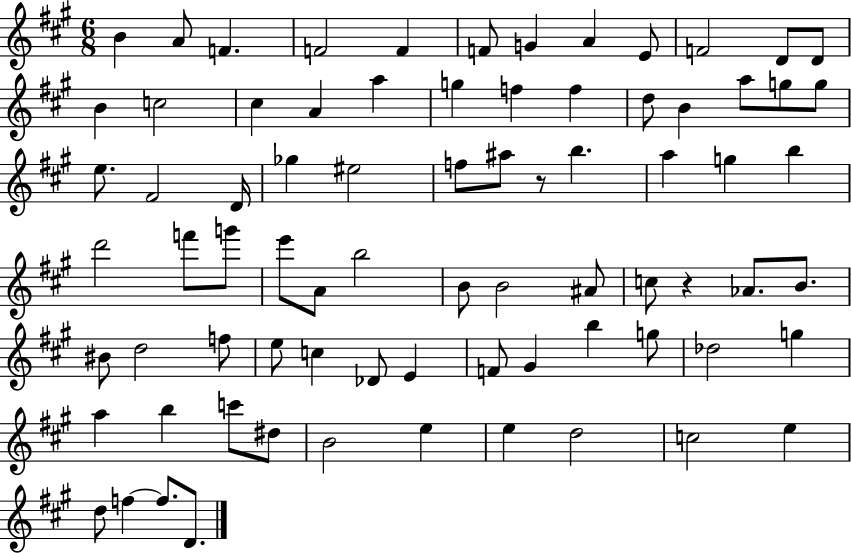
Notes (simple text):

B4/q A4/e F4/q. F4/h F4/q F4/e G4/q A4/q E4/e F4/h D4/e D4/e B4/q C5/h C#5/q A4/q A5/q G5/q F5/q F5/q D5/e B4/q A5/e G5/e G5/e E5/e. F#4/h D4/s Gb5/q E#5/h F5/e A#5/e R/e B5/q. A5/q G5/q B5/q D6/h F6/e G6/e E6/e A4/e B5/h B4/e B4/h A#4/e C5/e R/q Ab4/e. B4/e. B#4/e D5/h F5/e E5/e C5/q Db4/e E4/q F4/e G#4/q B5/q G5/e Db5/h G5/q A5/q B5/q C6/e D#5/e B4/h E5/q E5/q D5/h C5/h E5/q D5/e F5/q F5/e. D4/e.